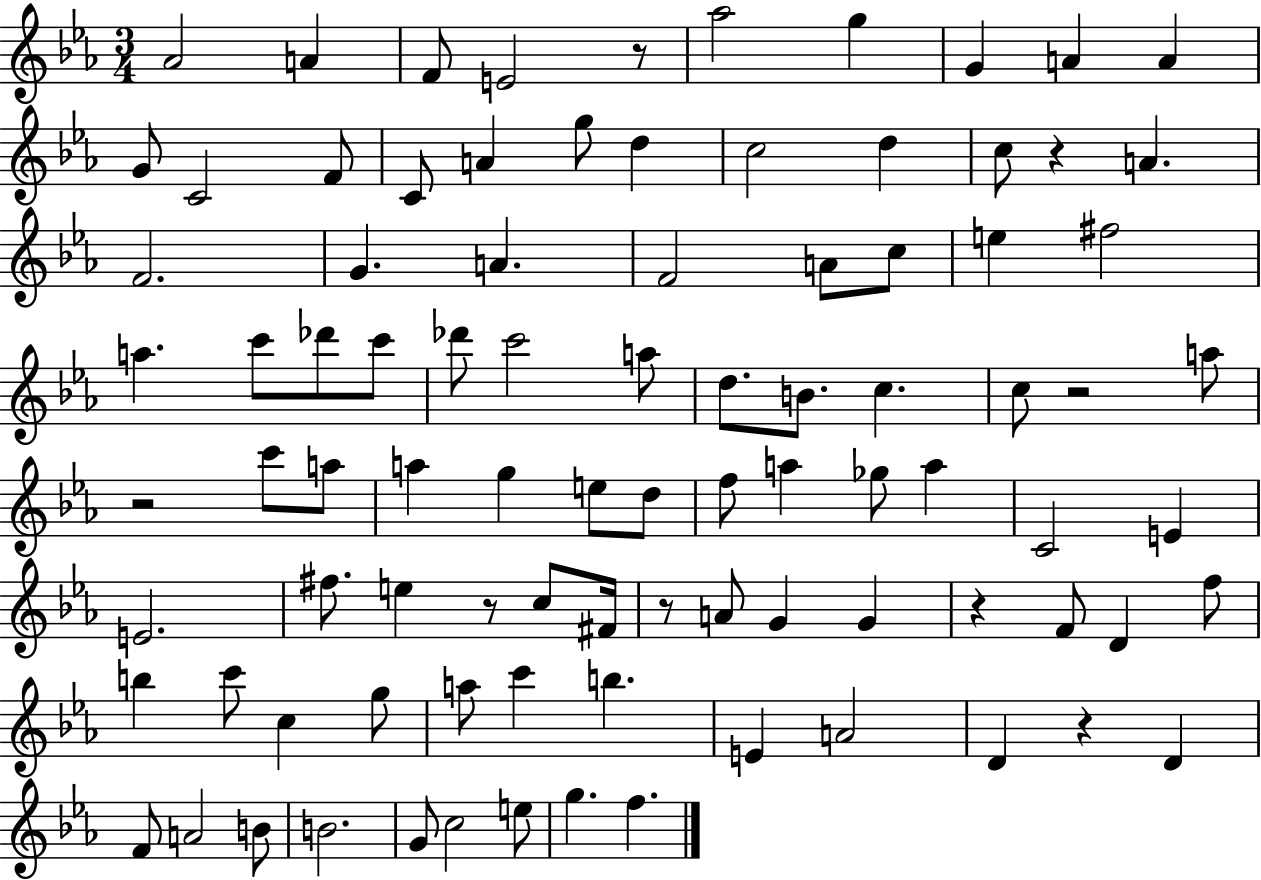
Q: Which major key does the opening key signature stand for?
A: Eb major